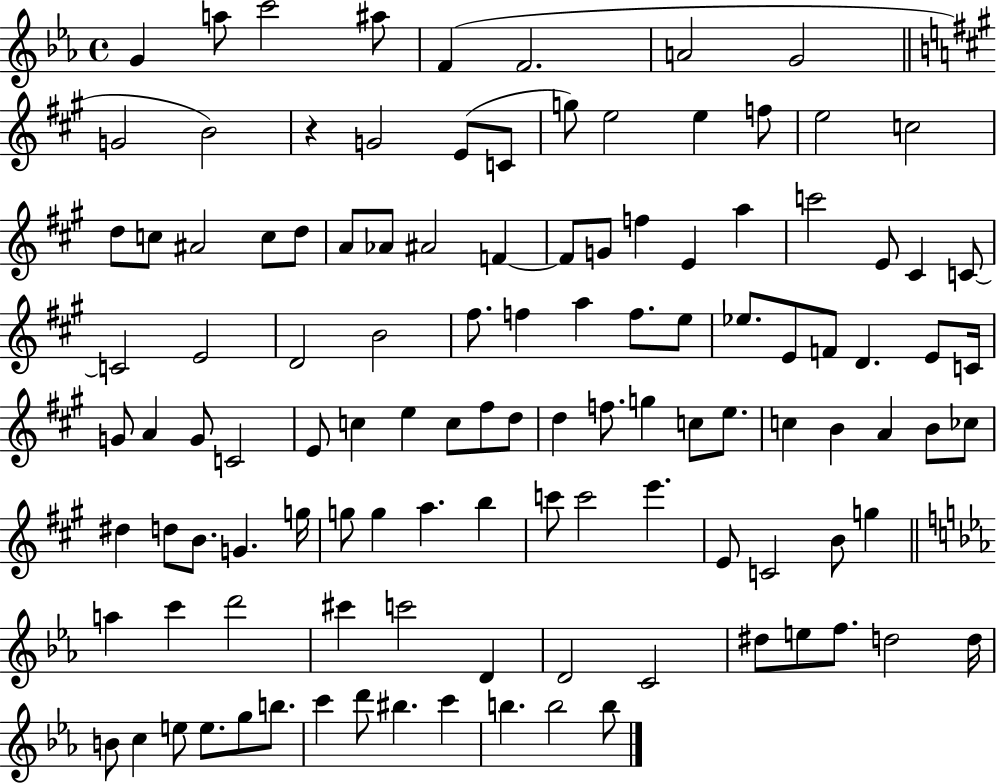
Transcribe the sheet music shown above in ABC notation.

X:1
T:
M:C
L:1/8
K:Eb
G2 =a c'4 ^a | (F2 F6 | =A4 G4 ||
K:A
=G4 B4) | z2 =G4 (E =C | =g) e4 e2 =f | e4 =c4 |
d =c ^A4 =c d | A _A ^A4 =F2- | =F =G =f2 E2 a2 | =c'4 E ^C2 =C- |
=C4 E4 | D4 B4 | f3/2 =f2 a2 =f3/2 e | _e3/2 =E =F D3 =E =C/2 |
=G A2 =G =C4 | E =c2 e2 =c f d | d2 =f3/2 =g2 =c e3/2 | =c2 B2 A2 B _c |
^d2 =d B3/2 =G3 =g/2 | =g =g2 a3 b2 | =c' =c'4 e'3 | E =C4 B =g2 ||
K:Eb
=a2 c'2 d'4 | ^c'2 =c'4 D2 | D4 C4 | ^d =e f3/2 =d4 =d/2 |
=B c2 =e =e3/2 g =b3/2 | c'2 d' ^b3 c'2 | =b3 =b4 =b |]